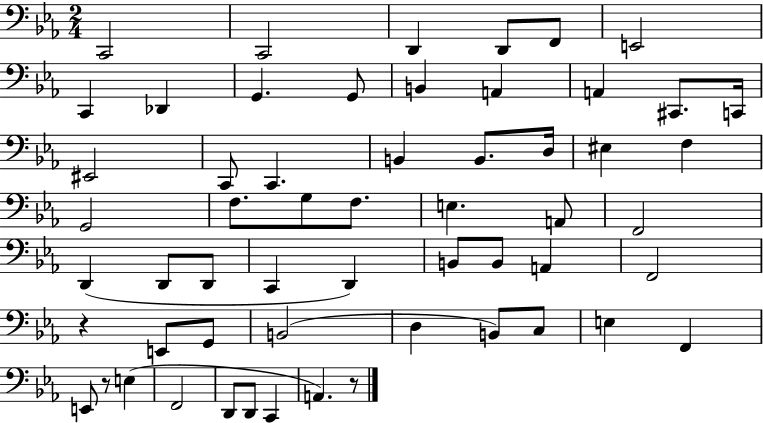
{
  \clef bass
  \numericTimeSignature
  \time 2/4
  \key ees \major
  c,2 | c,2 | d,4 d,8 f,8 | e,2 | \break c,4 des,4 | g,4. g,8 | b,4 a,4 | a,4 cis,8. c,16 | \break eis,2 | c,8 c,4. | b,4 b,8. d16 | eis4 f4 | \break g,2 | f8. g8 f8. | e4. a,8 | f,2 | \break d,4( d,8 d,8 | c,4 d,4) | b,8 b,8 a,4 | f,2 | \break r4 e,8 g,8 | b,2( | d4 b,8) c8 | e4 f,4 | \break e,8 r8 e4( | f,2 | d,8 d,8 c,4 | a,4.) r8 | \break \bar "|."
}